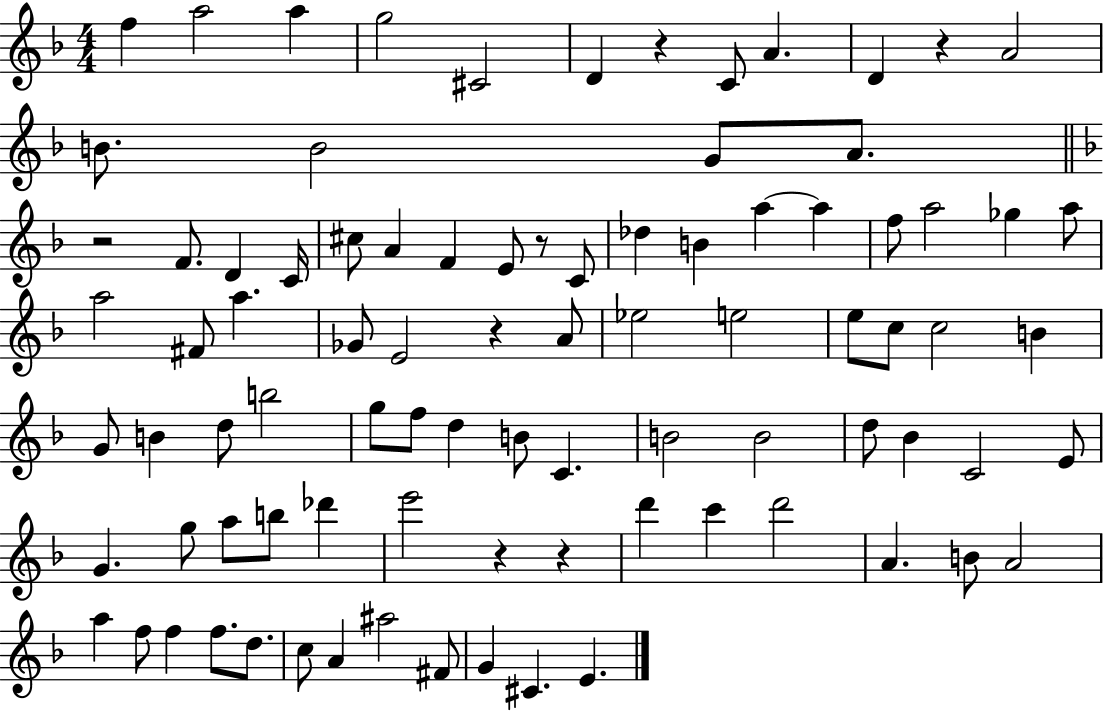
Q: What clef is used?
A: treble